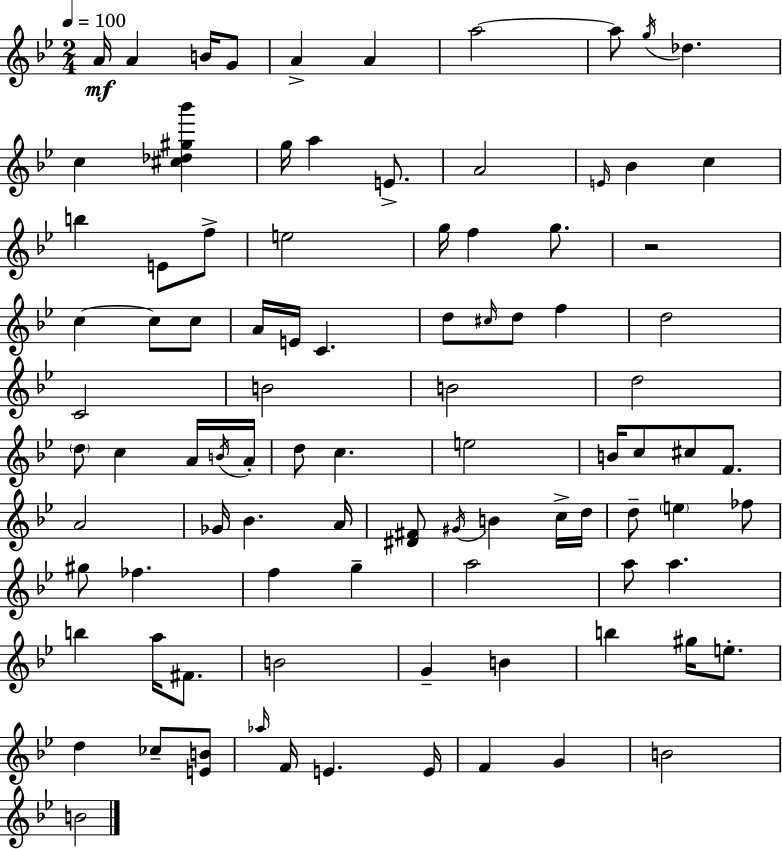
{
  \clef treble
  \numericTimeSignature
  \time 2/4
  \key g \minor
  \tempo 4 = 100
  a'16\mf a'4 b'16 g'8 | a'4-> a'4 | a''2~ | a''8 \acciaccatura { g''16 } des''4. | \break c''4 <cis'' des'' gis'' bes'''>4 | g''16 a''4 e'8.-> | a'2 | \grace { e'16 } bes'4 c''4 | \break b''4 e'8 f''8-> | e''2 | g''16 f''4 g''8. | r2 | \break c''4~ c''8 c''8 | a'16 e'16 c'4. | d''8 \grace { cis''16 } d''8 f''4 | d''2 | \break c'2 | b'2 | b'2 | d''2 | \break \parenthesize d''8 c''4 a'16 \acciaccatura { b'16 } a'16-. | d''8 c''4. | e''2 | b'16 c''8 cis''8 f'8. | \break a'2 | ges'16 bes'4. a'16 | <dis' fis'>8 \acciaccatura { gis'16 } b'4 c''16-> d''16 | d''8-- \parenthesize e''4 fes''8 | \break gis''8 fes''4. | f''4 g''4-- | a''2 | a''8 a''4. | \break b''4 a''16 fis'8. | b'2 | g'4-- b'4 | b''4 gis''16 e''8.-. | \break d''4 ces''8-- <e' b'>8 | \grace { aes''16 } f'16 e'4. e'16 | f'4 g'4 | b'2 | \break b'2 | \bar "|."
}